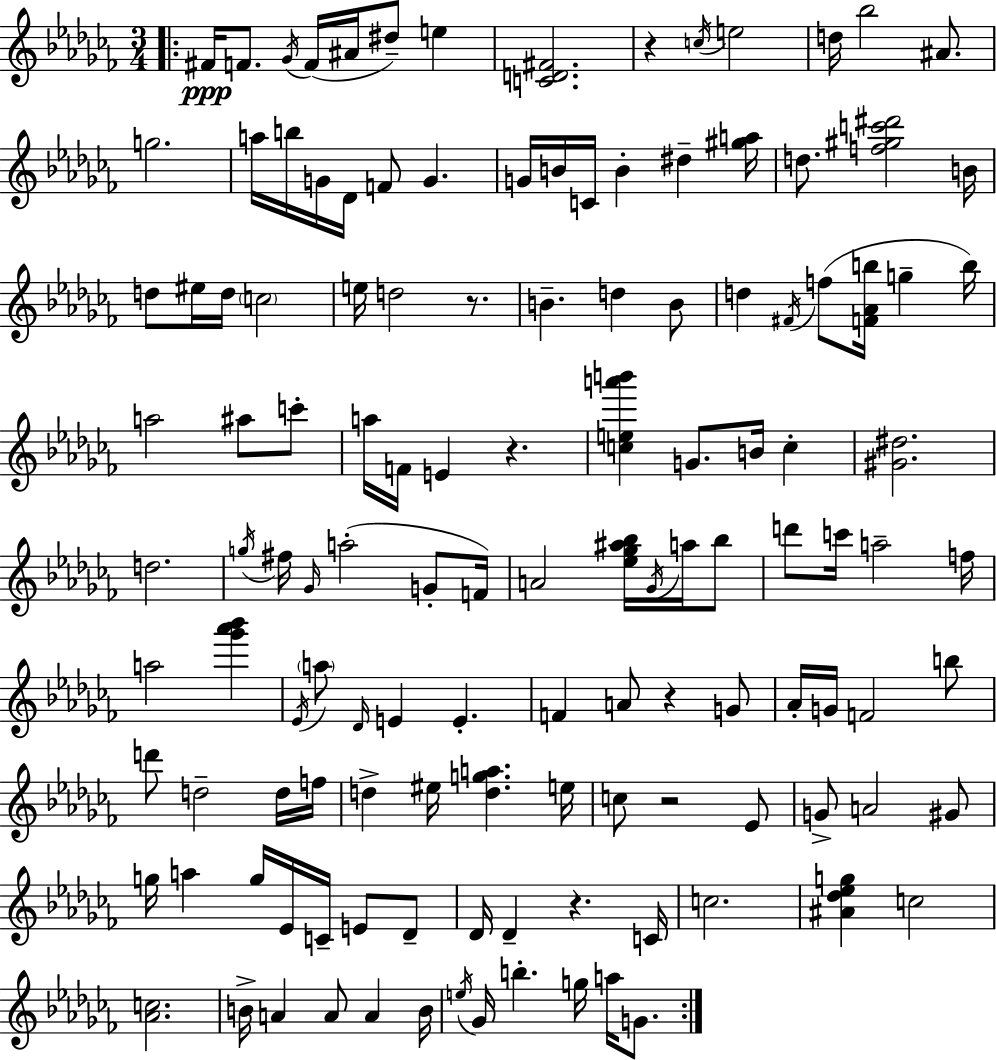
{
  \clef treble
  \numericTimeSignature
  \time 3/4
  \key aes \minor
  \repeat volta 2 { \bar ".|:" fis'16\ppp f'8. \acciaccatura { ges'16 }( f'16 ais'16 dis''8--) e''4 | <c' d' fis'>2. | r4 \acciaccatura { c''16 } e''2 | d''16 bes''2 ais'8. | \break g''2. | a''16 b''16 g'16 des'16 f'8 g'4. | g'16 b'16 c'16 b'4-. dis''4-- <gis'' a''>16 | d''8. <f'' gis'' c''' dis'''>2 b'16 | \break d''8 eis''16 d''16 \parenthesize c''2 | e''16 d''2 r8. | b'4.-- d''4 b'8 | d''4 \acciaccatura { fis'16 } f''8( <f' aes' b''>16 g''4-- b''16) | \break a''2 ais''8 c'''8-. | a''16 f'16 e'4 r4. | <c'' e'' a''' b'''>4 g'8. b'16 c''4-. | <gis' dis''>2. | \break d''2. | \acciaccatura { g''16 } fis''16 \grace { ges'16 } a''2-.( g'8-. f'16) | a'2 <ees'' ges'' ais'' bes''>16 \acciaccatura { ges'16 } a''16 bes''8 | d'''8 c'''16 a''2-- f''16 | \break a''2 <ges''' aes''' bes'''>4 | \acciaccatura { ees'16 } \parenthesize a''8 \grace { des'16 } e'4 e'4.-. | f'4 a'8 r4 g'8 | aes'16-. g'16 f'2 b''8 | \break d'''8 d''2-- d''16 f''16 | d''4-> eis''16 <d'' g'' a''>4. e''16 | c''8 r2 ees'8 | g'8-> a'2 gis'8 | \break g''16 a''4 g''16 ees'16 c'16-- e'8 des'8-- | des'16 des'4-- r4. c'16 | c''2. | <ais' des'' ees'' g''>4 c''2 | \break <aes' c''>2. | b'16-> a'4 a'8 a'4 b'16 | \acciaccatura { e''16 } ges'16 b''4.-. g''16 a''16 g'8. | }
}